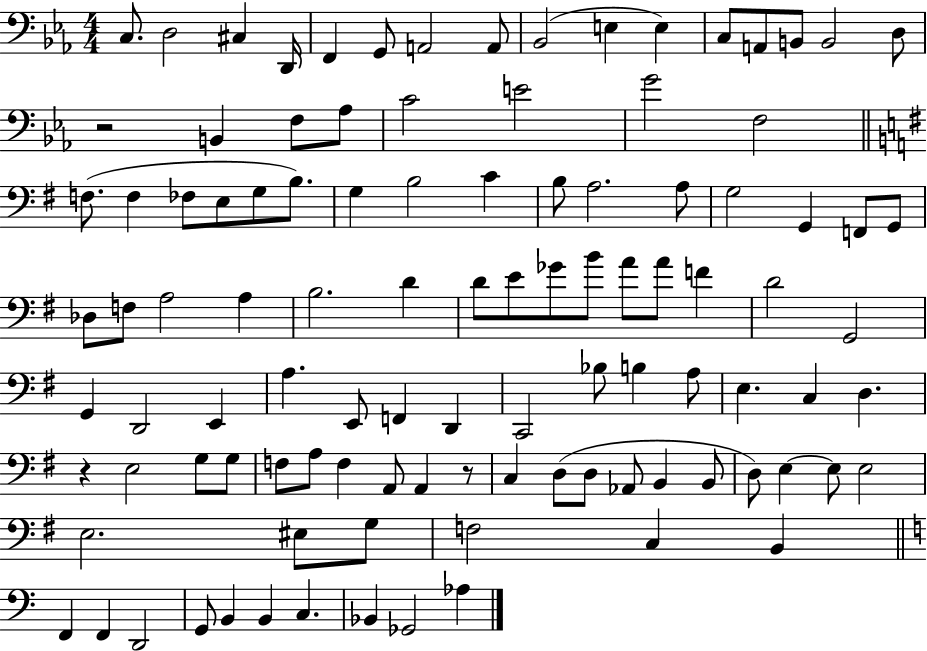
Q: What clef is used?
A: bass